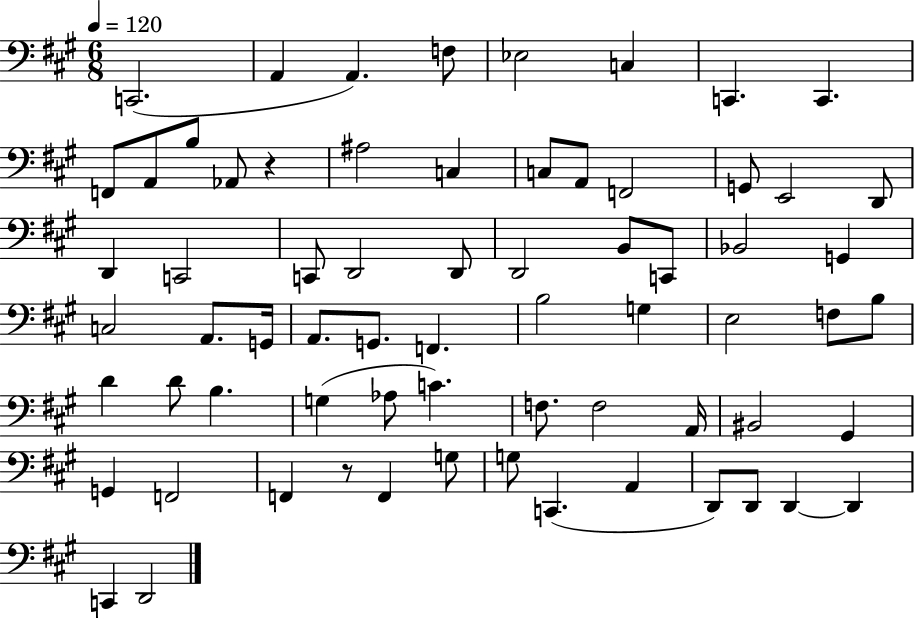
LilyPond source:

{
  \clef bass
  \numericTimeSignature
  \time 6/8
  \key a \major
  \tempo 4 = 120
  c,2.( | a,4 a,4.) f8 | ees2 c4 | c,4. c,4. | \break f,8 a,8 b8 aes,8 r4 | ais2 c4 | c8 a,8 f,2 | g,8 e,2 d,8 | \break d,4 c,2 | c,8 d,2 d,8 | d,2 b,8 c,8 | bes,2 g,4 | \break c2 a,8. g,16 | a,8. g,8. f,4. | b2 g4 | e2 f8 b8 | \break d'4 d'8 b4. | g4( aes8 c'4.) | f8. f2 a,16 | bis,2 gis,4 | \break g,4 f,2 | f,4 r8 f,4 g8 | g8 c,4.( a,4 | d,8) d,8 d,4~ d,4 | \break c,4 d,2 | \bar "|."
}